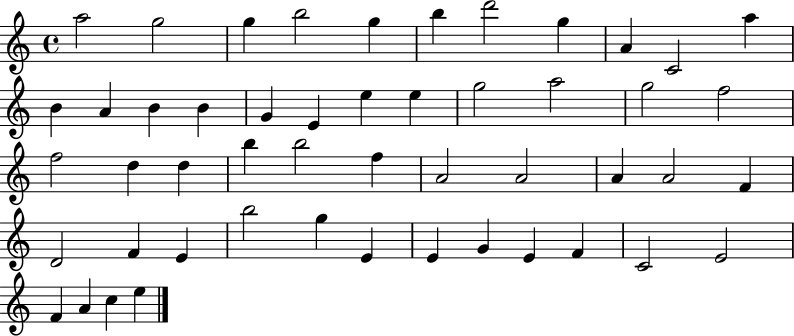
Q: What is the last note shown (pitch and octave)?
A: E5